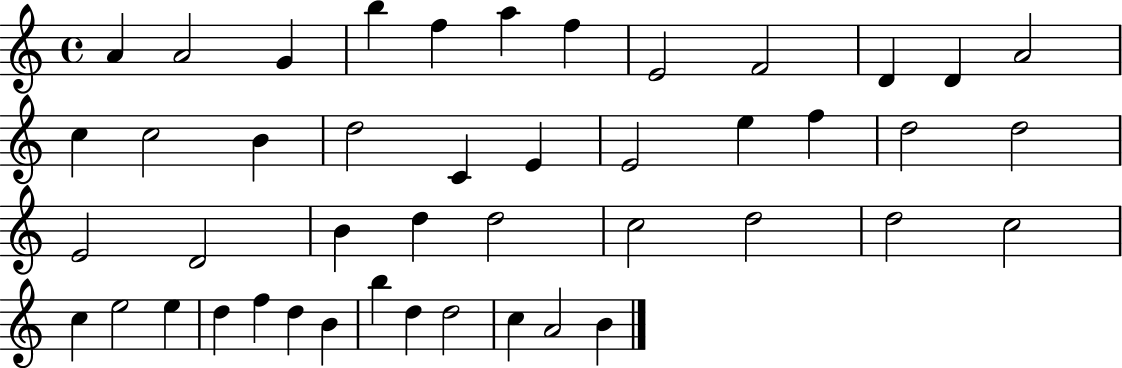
X:1
T:
M:C
L:1/8
K:C
A2 A4 G2 | b2 f2 a2 f2 | E4 F4 | D2 D2 A4 |
c2 c4 B2 | d4 C2 E2 | E4 e2 f2 | d4 d4 |
E4 D4 | B2 d2 d4 | c4 d4 | d4 c4 |
c2 e4 e2 | d2 f2 d2 B2 | b2 d2 d4 | c2 A4 B2 |]